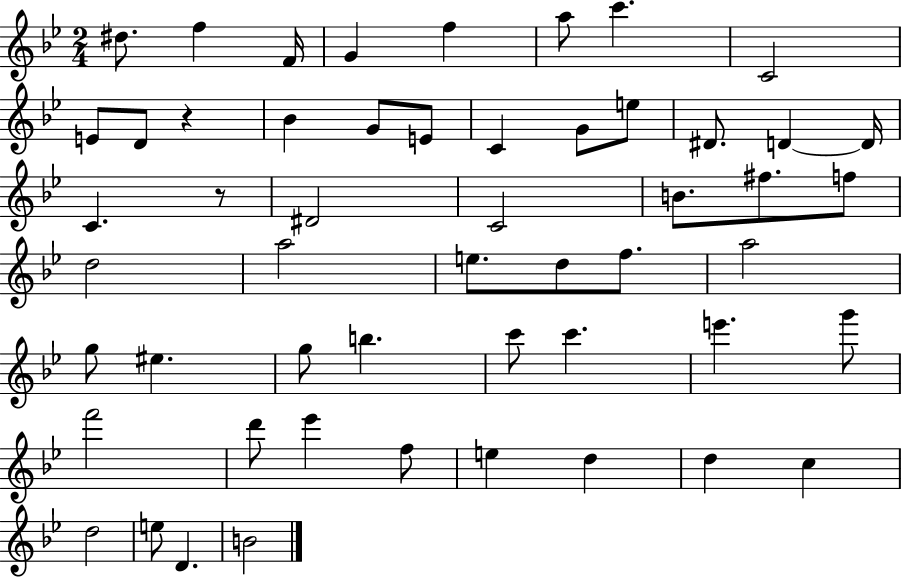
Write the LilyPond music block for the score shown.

{
  \clef treble
  \numericTimeSignature
  \time 2/4
  \key bes \major
  dis''8. f''4 f'16 | g'4 f''4 | a''8 c'''4. | c'2 | \break e'8 d'8 r4 | bes'4 g'8 e'8 | c'4 g'8 e''8 | dis'8. d'4~ d'16 | \break c'4. r8 | dis'2 | c'2 | b'8. fis''8. f''8 | \break d''2 | a''2 | e''8. d''8 f''8. | a''2 | \break g''8 eis''4. | g''8 b''4. | c'''8 c'''4. | e'''4. g'''8 | \break f'''2 | d'''8 ees'''4 f''8 | e''4 d''4 | d''4 c''4 | \break d''2 | e''8 d'4. | b'2 | \bar "|."
}